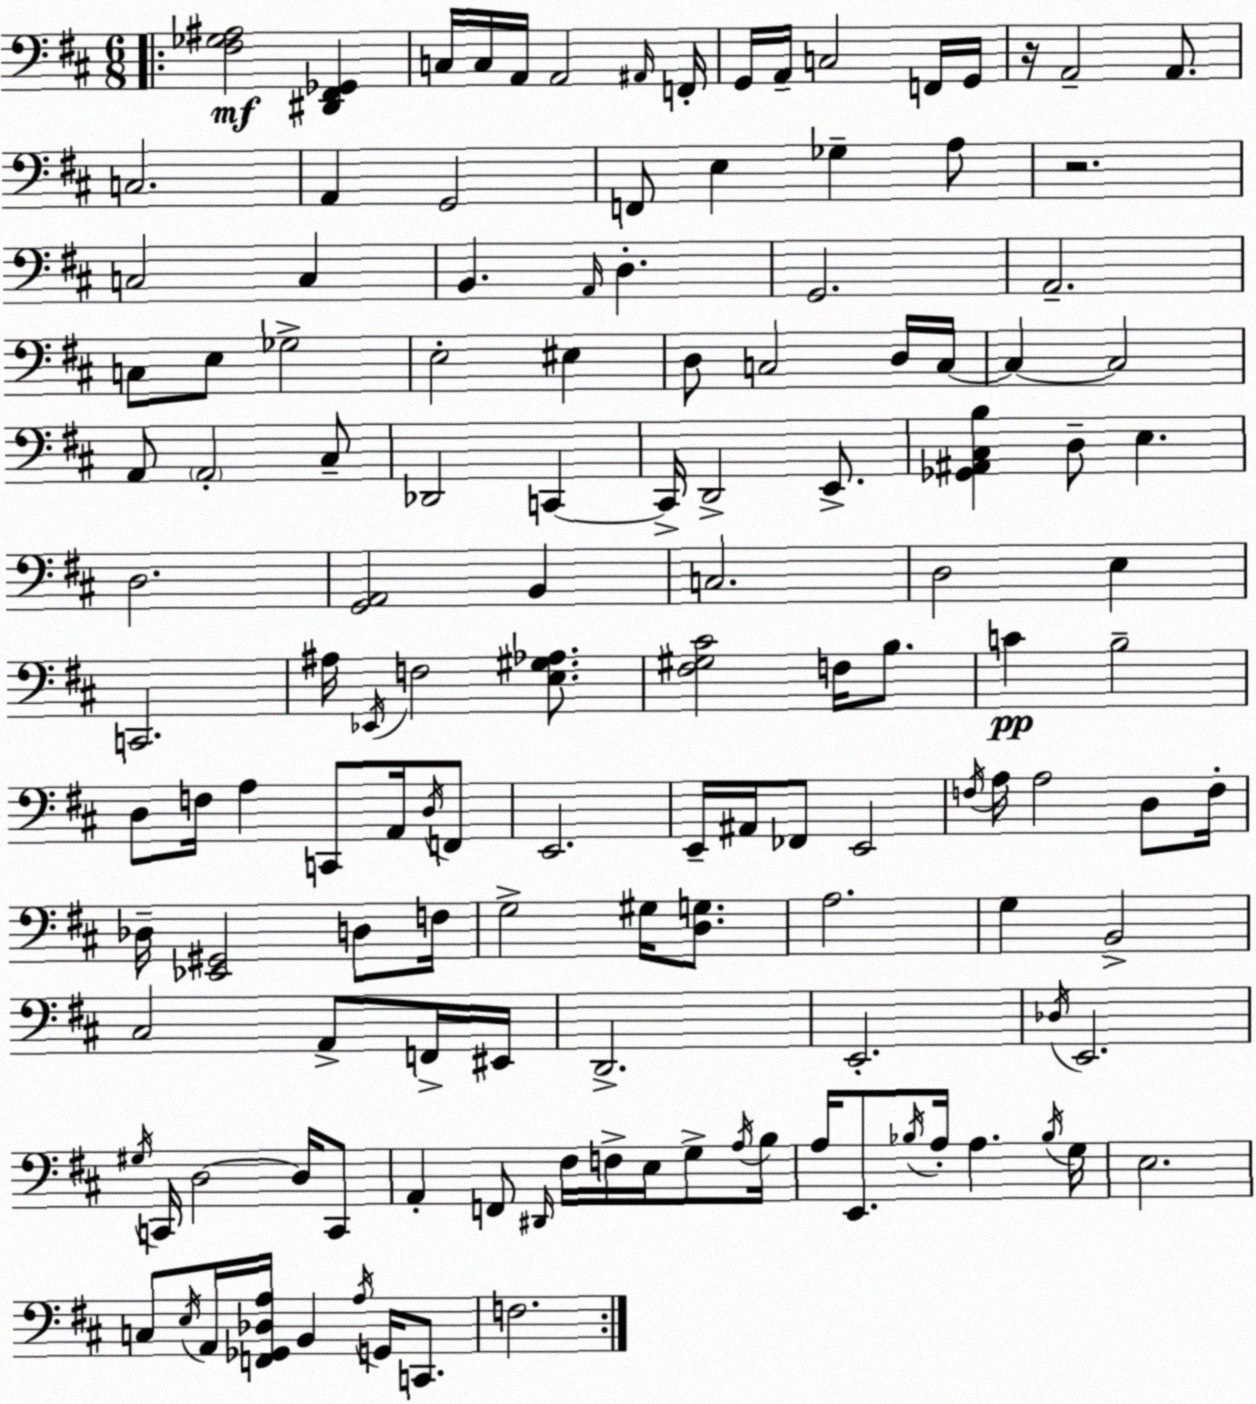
X:1
T:
M:6/8
L:1/8
K:D clef=bass
|: !mf![F,_G,^A,]4 [^D,,F,,_G,,]2 | =C,/2 =C,/2 A,,/2 A,,4 {^A,,/2} .=F,,/2 | G,,/2 !tenuto!A,,/2 =C,4 =F,,/2 G,,/2 | z/2 !tenuto!A,,4 A,,3/2 |
=C,6 | A,,2 G,,4 | =F,, E,2 !tenuto!_G,2 A, | z6 |
=C,4 =C,2 | B,,3 {A,,/2} .D,3 | G,,6 | !tenuto!A,,6 |
=C, E, !accent!_G,4 | .E,4 ^E,2 | D, =C,4 D,/2 =C,/2- | =C,2- =C,4 |
A,, .A,,4 !tenuto!C, | _D,,4 =C,,2- | !accent!=C,,/2 !accent!D,,4 !accent!E,,3/2 | [_G,,^A,,C,B,]2 !tenuto!D, E,3 |
D,6 | [G,,A,,]4 B,,2 | =C,6 | D,4 E,2 |
=C,,6 | ^A,/2 {/_E,,/2} =F,4 [=E,^G,_A,]3/2 | [F,^G,C]4 =F,/2 B,3/2 | !pp!=C2 !tenuto!B,4 |
D, =F,/2 A,2 =C,, A,,/2 {/D,/2} =F,, | E,,6 | !tenuto!E,,/2 ^A,,/2 _F,, E,,4 | {/=F,/2} A,/2 A,4 D, .=F,/2 |
!tenuto!_D,/2 [_E,,^G,,]4 =D, =F,/2 | !accent!G,4 ^G,/2 [D,=G,]3/2 | A,6 | G,2 !accent!B,,4 |
C,4 !accent!A,, !accent!=F,,/2 ^E,,/2 | !accent!D,,6 | .E,,6 | {/_D,/2} E,,6 |
{/^G,/2} =C,,/2 D,4- D,/2 =C,, | .A,,2 =F,, {^D,,/2} ^F,/2 !accent!=F,/2 E,/2 !accent!G, {/A,/2} B,/2 | A,/2 E,,3/2 {/_B,/2} .A,/2 A,3 {/_B,/2} G,/2 | E,6 |
=C, {/E,/2} A,,/2 [=F,,_G,,_D,A,]/2 B,,2 {/A,/2} =G,,/2 =C,,3/2 | =F,6 :|